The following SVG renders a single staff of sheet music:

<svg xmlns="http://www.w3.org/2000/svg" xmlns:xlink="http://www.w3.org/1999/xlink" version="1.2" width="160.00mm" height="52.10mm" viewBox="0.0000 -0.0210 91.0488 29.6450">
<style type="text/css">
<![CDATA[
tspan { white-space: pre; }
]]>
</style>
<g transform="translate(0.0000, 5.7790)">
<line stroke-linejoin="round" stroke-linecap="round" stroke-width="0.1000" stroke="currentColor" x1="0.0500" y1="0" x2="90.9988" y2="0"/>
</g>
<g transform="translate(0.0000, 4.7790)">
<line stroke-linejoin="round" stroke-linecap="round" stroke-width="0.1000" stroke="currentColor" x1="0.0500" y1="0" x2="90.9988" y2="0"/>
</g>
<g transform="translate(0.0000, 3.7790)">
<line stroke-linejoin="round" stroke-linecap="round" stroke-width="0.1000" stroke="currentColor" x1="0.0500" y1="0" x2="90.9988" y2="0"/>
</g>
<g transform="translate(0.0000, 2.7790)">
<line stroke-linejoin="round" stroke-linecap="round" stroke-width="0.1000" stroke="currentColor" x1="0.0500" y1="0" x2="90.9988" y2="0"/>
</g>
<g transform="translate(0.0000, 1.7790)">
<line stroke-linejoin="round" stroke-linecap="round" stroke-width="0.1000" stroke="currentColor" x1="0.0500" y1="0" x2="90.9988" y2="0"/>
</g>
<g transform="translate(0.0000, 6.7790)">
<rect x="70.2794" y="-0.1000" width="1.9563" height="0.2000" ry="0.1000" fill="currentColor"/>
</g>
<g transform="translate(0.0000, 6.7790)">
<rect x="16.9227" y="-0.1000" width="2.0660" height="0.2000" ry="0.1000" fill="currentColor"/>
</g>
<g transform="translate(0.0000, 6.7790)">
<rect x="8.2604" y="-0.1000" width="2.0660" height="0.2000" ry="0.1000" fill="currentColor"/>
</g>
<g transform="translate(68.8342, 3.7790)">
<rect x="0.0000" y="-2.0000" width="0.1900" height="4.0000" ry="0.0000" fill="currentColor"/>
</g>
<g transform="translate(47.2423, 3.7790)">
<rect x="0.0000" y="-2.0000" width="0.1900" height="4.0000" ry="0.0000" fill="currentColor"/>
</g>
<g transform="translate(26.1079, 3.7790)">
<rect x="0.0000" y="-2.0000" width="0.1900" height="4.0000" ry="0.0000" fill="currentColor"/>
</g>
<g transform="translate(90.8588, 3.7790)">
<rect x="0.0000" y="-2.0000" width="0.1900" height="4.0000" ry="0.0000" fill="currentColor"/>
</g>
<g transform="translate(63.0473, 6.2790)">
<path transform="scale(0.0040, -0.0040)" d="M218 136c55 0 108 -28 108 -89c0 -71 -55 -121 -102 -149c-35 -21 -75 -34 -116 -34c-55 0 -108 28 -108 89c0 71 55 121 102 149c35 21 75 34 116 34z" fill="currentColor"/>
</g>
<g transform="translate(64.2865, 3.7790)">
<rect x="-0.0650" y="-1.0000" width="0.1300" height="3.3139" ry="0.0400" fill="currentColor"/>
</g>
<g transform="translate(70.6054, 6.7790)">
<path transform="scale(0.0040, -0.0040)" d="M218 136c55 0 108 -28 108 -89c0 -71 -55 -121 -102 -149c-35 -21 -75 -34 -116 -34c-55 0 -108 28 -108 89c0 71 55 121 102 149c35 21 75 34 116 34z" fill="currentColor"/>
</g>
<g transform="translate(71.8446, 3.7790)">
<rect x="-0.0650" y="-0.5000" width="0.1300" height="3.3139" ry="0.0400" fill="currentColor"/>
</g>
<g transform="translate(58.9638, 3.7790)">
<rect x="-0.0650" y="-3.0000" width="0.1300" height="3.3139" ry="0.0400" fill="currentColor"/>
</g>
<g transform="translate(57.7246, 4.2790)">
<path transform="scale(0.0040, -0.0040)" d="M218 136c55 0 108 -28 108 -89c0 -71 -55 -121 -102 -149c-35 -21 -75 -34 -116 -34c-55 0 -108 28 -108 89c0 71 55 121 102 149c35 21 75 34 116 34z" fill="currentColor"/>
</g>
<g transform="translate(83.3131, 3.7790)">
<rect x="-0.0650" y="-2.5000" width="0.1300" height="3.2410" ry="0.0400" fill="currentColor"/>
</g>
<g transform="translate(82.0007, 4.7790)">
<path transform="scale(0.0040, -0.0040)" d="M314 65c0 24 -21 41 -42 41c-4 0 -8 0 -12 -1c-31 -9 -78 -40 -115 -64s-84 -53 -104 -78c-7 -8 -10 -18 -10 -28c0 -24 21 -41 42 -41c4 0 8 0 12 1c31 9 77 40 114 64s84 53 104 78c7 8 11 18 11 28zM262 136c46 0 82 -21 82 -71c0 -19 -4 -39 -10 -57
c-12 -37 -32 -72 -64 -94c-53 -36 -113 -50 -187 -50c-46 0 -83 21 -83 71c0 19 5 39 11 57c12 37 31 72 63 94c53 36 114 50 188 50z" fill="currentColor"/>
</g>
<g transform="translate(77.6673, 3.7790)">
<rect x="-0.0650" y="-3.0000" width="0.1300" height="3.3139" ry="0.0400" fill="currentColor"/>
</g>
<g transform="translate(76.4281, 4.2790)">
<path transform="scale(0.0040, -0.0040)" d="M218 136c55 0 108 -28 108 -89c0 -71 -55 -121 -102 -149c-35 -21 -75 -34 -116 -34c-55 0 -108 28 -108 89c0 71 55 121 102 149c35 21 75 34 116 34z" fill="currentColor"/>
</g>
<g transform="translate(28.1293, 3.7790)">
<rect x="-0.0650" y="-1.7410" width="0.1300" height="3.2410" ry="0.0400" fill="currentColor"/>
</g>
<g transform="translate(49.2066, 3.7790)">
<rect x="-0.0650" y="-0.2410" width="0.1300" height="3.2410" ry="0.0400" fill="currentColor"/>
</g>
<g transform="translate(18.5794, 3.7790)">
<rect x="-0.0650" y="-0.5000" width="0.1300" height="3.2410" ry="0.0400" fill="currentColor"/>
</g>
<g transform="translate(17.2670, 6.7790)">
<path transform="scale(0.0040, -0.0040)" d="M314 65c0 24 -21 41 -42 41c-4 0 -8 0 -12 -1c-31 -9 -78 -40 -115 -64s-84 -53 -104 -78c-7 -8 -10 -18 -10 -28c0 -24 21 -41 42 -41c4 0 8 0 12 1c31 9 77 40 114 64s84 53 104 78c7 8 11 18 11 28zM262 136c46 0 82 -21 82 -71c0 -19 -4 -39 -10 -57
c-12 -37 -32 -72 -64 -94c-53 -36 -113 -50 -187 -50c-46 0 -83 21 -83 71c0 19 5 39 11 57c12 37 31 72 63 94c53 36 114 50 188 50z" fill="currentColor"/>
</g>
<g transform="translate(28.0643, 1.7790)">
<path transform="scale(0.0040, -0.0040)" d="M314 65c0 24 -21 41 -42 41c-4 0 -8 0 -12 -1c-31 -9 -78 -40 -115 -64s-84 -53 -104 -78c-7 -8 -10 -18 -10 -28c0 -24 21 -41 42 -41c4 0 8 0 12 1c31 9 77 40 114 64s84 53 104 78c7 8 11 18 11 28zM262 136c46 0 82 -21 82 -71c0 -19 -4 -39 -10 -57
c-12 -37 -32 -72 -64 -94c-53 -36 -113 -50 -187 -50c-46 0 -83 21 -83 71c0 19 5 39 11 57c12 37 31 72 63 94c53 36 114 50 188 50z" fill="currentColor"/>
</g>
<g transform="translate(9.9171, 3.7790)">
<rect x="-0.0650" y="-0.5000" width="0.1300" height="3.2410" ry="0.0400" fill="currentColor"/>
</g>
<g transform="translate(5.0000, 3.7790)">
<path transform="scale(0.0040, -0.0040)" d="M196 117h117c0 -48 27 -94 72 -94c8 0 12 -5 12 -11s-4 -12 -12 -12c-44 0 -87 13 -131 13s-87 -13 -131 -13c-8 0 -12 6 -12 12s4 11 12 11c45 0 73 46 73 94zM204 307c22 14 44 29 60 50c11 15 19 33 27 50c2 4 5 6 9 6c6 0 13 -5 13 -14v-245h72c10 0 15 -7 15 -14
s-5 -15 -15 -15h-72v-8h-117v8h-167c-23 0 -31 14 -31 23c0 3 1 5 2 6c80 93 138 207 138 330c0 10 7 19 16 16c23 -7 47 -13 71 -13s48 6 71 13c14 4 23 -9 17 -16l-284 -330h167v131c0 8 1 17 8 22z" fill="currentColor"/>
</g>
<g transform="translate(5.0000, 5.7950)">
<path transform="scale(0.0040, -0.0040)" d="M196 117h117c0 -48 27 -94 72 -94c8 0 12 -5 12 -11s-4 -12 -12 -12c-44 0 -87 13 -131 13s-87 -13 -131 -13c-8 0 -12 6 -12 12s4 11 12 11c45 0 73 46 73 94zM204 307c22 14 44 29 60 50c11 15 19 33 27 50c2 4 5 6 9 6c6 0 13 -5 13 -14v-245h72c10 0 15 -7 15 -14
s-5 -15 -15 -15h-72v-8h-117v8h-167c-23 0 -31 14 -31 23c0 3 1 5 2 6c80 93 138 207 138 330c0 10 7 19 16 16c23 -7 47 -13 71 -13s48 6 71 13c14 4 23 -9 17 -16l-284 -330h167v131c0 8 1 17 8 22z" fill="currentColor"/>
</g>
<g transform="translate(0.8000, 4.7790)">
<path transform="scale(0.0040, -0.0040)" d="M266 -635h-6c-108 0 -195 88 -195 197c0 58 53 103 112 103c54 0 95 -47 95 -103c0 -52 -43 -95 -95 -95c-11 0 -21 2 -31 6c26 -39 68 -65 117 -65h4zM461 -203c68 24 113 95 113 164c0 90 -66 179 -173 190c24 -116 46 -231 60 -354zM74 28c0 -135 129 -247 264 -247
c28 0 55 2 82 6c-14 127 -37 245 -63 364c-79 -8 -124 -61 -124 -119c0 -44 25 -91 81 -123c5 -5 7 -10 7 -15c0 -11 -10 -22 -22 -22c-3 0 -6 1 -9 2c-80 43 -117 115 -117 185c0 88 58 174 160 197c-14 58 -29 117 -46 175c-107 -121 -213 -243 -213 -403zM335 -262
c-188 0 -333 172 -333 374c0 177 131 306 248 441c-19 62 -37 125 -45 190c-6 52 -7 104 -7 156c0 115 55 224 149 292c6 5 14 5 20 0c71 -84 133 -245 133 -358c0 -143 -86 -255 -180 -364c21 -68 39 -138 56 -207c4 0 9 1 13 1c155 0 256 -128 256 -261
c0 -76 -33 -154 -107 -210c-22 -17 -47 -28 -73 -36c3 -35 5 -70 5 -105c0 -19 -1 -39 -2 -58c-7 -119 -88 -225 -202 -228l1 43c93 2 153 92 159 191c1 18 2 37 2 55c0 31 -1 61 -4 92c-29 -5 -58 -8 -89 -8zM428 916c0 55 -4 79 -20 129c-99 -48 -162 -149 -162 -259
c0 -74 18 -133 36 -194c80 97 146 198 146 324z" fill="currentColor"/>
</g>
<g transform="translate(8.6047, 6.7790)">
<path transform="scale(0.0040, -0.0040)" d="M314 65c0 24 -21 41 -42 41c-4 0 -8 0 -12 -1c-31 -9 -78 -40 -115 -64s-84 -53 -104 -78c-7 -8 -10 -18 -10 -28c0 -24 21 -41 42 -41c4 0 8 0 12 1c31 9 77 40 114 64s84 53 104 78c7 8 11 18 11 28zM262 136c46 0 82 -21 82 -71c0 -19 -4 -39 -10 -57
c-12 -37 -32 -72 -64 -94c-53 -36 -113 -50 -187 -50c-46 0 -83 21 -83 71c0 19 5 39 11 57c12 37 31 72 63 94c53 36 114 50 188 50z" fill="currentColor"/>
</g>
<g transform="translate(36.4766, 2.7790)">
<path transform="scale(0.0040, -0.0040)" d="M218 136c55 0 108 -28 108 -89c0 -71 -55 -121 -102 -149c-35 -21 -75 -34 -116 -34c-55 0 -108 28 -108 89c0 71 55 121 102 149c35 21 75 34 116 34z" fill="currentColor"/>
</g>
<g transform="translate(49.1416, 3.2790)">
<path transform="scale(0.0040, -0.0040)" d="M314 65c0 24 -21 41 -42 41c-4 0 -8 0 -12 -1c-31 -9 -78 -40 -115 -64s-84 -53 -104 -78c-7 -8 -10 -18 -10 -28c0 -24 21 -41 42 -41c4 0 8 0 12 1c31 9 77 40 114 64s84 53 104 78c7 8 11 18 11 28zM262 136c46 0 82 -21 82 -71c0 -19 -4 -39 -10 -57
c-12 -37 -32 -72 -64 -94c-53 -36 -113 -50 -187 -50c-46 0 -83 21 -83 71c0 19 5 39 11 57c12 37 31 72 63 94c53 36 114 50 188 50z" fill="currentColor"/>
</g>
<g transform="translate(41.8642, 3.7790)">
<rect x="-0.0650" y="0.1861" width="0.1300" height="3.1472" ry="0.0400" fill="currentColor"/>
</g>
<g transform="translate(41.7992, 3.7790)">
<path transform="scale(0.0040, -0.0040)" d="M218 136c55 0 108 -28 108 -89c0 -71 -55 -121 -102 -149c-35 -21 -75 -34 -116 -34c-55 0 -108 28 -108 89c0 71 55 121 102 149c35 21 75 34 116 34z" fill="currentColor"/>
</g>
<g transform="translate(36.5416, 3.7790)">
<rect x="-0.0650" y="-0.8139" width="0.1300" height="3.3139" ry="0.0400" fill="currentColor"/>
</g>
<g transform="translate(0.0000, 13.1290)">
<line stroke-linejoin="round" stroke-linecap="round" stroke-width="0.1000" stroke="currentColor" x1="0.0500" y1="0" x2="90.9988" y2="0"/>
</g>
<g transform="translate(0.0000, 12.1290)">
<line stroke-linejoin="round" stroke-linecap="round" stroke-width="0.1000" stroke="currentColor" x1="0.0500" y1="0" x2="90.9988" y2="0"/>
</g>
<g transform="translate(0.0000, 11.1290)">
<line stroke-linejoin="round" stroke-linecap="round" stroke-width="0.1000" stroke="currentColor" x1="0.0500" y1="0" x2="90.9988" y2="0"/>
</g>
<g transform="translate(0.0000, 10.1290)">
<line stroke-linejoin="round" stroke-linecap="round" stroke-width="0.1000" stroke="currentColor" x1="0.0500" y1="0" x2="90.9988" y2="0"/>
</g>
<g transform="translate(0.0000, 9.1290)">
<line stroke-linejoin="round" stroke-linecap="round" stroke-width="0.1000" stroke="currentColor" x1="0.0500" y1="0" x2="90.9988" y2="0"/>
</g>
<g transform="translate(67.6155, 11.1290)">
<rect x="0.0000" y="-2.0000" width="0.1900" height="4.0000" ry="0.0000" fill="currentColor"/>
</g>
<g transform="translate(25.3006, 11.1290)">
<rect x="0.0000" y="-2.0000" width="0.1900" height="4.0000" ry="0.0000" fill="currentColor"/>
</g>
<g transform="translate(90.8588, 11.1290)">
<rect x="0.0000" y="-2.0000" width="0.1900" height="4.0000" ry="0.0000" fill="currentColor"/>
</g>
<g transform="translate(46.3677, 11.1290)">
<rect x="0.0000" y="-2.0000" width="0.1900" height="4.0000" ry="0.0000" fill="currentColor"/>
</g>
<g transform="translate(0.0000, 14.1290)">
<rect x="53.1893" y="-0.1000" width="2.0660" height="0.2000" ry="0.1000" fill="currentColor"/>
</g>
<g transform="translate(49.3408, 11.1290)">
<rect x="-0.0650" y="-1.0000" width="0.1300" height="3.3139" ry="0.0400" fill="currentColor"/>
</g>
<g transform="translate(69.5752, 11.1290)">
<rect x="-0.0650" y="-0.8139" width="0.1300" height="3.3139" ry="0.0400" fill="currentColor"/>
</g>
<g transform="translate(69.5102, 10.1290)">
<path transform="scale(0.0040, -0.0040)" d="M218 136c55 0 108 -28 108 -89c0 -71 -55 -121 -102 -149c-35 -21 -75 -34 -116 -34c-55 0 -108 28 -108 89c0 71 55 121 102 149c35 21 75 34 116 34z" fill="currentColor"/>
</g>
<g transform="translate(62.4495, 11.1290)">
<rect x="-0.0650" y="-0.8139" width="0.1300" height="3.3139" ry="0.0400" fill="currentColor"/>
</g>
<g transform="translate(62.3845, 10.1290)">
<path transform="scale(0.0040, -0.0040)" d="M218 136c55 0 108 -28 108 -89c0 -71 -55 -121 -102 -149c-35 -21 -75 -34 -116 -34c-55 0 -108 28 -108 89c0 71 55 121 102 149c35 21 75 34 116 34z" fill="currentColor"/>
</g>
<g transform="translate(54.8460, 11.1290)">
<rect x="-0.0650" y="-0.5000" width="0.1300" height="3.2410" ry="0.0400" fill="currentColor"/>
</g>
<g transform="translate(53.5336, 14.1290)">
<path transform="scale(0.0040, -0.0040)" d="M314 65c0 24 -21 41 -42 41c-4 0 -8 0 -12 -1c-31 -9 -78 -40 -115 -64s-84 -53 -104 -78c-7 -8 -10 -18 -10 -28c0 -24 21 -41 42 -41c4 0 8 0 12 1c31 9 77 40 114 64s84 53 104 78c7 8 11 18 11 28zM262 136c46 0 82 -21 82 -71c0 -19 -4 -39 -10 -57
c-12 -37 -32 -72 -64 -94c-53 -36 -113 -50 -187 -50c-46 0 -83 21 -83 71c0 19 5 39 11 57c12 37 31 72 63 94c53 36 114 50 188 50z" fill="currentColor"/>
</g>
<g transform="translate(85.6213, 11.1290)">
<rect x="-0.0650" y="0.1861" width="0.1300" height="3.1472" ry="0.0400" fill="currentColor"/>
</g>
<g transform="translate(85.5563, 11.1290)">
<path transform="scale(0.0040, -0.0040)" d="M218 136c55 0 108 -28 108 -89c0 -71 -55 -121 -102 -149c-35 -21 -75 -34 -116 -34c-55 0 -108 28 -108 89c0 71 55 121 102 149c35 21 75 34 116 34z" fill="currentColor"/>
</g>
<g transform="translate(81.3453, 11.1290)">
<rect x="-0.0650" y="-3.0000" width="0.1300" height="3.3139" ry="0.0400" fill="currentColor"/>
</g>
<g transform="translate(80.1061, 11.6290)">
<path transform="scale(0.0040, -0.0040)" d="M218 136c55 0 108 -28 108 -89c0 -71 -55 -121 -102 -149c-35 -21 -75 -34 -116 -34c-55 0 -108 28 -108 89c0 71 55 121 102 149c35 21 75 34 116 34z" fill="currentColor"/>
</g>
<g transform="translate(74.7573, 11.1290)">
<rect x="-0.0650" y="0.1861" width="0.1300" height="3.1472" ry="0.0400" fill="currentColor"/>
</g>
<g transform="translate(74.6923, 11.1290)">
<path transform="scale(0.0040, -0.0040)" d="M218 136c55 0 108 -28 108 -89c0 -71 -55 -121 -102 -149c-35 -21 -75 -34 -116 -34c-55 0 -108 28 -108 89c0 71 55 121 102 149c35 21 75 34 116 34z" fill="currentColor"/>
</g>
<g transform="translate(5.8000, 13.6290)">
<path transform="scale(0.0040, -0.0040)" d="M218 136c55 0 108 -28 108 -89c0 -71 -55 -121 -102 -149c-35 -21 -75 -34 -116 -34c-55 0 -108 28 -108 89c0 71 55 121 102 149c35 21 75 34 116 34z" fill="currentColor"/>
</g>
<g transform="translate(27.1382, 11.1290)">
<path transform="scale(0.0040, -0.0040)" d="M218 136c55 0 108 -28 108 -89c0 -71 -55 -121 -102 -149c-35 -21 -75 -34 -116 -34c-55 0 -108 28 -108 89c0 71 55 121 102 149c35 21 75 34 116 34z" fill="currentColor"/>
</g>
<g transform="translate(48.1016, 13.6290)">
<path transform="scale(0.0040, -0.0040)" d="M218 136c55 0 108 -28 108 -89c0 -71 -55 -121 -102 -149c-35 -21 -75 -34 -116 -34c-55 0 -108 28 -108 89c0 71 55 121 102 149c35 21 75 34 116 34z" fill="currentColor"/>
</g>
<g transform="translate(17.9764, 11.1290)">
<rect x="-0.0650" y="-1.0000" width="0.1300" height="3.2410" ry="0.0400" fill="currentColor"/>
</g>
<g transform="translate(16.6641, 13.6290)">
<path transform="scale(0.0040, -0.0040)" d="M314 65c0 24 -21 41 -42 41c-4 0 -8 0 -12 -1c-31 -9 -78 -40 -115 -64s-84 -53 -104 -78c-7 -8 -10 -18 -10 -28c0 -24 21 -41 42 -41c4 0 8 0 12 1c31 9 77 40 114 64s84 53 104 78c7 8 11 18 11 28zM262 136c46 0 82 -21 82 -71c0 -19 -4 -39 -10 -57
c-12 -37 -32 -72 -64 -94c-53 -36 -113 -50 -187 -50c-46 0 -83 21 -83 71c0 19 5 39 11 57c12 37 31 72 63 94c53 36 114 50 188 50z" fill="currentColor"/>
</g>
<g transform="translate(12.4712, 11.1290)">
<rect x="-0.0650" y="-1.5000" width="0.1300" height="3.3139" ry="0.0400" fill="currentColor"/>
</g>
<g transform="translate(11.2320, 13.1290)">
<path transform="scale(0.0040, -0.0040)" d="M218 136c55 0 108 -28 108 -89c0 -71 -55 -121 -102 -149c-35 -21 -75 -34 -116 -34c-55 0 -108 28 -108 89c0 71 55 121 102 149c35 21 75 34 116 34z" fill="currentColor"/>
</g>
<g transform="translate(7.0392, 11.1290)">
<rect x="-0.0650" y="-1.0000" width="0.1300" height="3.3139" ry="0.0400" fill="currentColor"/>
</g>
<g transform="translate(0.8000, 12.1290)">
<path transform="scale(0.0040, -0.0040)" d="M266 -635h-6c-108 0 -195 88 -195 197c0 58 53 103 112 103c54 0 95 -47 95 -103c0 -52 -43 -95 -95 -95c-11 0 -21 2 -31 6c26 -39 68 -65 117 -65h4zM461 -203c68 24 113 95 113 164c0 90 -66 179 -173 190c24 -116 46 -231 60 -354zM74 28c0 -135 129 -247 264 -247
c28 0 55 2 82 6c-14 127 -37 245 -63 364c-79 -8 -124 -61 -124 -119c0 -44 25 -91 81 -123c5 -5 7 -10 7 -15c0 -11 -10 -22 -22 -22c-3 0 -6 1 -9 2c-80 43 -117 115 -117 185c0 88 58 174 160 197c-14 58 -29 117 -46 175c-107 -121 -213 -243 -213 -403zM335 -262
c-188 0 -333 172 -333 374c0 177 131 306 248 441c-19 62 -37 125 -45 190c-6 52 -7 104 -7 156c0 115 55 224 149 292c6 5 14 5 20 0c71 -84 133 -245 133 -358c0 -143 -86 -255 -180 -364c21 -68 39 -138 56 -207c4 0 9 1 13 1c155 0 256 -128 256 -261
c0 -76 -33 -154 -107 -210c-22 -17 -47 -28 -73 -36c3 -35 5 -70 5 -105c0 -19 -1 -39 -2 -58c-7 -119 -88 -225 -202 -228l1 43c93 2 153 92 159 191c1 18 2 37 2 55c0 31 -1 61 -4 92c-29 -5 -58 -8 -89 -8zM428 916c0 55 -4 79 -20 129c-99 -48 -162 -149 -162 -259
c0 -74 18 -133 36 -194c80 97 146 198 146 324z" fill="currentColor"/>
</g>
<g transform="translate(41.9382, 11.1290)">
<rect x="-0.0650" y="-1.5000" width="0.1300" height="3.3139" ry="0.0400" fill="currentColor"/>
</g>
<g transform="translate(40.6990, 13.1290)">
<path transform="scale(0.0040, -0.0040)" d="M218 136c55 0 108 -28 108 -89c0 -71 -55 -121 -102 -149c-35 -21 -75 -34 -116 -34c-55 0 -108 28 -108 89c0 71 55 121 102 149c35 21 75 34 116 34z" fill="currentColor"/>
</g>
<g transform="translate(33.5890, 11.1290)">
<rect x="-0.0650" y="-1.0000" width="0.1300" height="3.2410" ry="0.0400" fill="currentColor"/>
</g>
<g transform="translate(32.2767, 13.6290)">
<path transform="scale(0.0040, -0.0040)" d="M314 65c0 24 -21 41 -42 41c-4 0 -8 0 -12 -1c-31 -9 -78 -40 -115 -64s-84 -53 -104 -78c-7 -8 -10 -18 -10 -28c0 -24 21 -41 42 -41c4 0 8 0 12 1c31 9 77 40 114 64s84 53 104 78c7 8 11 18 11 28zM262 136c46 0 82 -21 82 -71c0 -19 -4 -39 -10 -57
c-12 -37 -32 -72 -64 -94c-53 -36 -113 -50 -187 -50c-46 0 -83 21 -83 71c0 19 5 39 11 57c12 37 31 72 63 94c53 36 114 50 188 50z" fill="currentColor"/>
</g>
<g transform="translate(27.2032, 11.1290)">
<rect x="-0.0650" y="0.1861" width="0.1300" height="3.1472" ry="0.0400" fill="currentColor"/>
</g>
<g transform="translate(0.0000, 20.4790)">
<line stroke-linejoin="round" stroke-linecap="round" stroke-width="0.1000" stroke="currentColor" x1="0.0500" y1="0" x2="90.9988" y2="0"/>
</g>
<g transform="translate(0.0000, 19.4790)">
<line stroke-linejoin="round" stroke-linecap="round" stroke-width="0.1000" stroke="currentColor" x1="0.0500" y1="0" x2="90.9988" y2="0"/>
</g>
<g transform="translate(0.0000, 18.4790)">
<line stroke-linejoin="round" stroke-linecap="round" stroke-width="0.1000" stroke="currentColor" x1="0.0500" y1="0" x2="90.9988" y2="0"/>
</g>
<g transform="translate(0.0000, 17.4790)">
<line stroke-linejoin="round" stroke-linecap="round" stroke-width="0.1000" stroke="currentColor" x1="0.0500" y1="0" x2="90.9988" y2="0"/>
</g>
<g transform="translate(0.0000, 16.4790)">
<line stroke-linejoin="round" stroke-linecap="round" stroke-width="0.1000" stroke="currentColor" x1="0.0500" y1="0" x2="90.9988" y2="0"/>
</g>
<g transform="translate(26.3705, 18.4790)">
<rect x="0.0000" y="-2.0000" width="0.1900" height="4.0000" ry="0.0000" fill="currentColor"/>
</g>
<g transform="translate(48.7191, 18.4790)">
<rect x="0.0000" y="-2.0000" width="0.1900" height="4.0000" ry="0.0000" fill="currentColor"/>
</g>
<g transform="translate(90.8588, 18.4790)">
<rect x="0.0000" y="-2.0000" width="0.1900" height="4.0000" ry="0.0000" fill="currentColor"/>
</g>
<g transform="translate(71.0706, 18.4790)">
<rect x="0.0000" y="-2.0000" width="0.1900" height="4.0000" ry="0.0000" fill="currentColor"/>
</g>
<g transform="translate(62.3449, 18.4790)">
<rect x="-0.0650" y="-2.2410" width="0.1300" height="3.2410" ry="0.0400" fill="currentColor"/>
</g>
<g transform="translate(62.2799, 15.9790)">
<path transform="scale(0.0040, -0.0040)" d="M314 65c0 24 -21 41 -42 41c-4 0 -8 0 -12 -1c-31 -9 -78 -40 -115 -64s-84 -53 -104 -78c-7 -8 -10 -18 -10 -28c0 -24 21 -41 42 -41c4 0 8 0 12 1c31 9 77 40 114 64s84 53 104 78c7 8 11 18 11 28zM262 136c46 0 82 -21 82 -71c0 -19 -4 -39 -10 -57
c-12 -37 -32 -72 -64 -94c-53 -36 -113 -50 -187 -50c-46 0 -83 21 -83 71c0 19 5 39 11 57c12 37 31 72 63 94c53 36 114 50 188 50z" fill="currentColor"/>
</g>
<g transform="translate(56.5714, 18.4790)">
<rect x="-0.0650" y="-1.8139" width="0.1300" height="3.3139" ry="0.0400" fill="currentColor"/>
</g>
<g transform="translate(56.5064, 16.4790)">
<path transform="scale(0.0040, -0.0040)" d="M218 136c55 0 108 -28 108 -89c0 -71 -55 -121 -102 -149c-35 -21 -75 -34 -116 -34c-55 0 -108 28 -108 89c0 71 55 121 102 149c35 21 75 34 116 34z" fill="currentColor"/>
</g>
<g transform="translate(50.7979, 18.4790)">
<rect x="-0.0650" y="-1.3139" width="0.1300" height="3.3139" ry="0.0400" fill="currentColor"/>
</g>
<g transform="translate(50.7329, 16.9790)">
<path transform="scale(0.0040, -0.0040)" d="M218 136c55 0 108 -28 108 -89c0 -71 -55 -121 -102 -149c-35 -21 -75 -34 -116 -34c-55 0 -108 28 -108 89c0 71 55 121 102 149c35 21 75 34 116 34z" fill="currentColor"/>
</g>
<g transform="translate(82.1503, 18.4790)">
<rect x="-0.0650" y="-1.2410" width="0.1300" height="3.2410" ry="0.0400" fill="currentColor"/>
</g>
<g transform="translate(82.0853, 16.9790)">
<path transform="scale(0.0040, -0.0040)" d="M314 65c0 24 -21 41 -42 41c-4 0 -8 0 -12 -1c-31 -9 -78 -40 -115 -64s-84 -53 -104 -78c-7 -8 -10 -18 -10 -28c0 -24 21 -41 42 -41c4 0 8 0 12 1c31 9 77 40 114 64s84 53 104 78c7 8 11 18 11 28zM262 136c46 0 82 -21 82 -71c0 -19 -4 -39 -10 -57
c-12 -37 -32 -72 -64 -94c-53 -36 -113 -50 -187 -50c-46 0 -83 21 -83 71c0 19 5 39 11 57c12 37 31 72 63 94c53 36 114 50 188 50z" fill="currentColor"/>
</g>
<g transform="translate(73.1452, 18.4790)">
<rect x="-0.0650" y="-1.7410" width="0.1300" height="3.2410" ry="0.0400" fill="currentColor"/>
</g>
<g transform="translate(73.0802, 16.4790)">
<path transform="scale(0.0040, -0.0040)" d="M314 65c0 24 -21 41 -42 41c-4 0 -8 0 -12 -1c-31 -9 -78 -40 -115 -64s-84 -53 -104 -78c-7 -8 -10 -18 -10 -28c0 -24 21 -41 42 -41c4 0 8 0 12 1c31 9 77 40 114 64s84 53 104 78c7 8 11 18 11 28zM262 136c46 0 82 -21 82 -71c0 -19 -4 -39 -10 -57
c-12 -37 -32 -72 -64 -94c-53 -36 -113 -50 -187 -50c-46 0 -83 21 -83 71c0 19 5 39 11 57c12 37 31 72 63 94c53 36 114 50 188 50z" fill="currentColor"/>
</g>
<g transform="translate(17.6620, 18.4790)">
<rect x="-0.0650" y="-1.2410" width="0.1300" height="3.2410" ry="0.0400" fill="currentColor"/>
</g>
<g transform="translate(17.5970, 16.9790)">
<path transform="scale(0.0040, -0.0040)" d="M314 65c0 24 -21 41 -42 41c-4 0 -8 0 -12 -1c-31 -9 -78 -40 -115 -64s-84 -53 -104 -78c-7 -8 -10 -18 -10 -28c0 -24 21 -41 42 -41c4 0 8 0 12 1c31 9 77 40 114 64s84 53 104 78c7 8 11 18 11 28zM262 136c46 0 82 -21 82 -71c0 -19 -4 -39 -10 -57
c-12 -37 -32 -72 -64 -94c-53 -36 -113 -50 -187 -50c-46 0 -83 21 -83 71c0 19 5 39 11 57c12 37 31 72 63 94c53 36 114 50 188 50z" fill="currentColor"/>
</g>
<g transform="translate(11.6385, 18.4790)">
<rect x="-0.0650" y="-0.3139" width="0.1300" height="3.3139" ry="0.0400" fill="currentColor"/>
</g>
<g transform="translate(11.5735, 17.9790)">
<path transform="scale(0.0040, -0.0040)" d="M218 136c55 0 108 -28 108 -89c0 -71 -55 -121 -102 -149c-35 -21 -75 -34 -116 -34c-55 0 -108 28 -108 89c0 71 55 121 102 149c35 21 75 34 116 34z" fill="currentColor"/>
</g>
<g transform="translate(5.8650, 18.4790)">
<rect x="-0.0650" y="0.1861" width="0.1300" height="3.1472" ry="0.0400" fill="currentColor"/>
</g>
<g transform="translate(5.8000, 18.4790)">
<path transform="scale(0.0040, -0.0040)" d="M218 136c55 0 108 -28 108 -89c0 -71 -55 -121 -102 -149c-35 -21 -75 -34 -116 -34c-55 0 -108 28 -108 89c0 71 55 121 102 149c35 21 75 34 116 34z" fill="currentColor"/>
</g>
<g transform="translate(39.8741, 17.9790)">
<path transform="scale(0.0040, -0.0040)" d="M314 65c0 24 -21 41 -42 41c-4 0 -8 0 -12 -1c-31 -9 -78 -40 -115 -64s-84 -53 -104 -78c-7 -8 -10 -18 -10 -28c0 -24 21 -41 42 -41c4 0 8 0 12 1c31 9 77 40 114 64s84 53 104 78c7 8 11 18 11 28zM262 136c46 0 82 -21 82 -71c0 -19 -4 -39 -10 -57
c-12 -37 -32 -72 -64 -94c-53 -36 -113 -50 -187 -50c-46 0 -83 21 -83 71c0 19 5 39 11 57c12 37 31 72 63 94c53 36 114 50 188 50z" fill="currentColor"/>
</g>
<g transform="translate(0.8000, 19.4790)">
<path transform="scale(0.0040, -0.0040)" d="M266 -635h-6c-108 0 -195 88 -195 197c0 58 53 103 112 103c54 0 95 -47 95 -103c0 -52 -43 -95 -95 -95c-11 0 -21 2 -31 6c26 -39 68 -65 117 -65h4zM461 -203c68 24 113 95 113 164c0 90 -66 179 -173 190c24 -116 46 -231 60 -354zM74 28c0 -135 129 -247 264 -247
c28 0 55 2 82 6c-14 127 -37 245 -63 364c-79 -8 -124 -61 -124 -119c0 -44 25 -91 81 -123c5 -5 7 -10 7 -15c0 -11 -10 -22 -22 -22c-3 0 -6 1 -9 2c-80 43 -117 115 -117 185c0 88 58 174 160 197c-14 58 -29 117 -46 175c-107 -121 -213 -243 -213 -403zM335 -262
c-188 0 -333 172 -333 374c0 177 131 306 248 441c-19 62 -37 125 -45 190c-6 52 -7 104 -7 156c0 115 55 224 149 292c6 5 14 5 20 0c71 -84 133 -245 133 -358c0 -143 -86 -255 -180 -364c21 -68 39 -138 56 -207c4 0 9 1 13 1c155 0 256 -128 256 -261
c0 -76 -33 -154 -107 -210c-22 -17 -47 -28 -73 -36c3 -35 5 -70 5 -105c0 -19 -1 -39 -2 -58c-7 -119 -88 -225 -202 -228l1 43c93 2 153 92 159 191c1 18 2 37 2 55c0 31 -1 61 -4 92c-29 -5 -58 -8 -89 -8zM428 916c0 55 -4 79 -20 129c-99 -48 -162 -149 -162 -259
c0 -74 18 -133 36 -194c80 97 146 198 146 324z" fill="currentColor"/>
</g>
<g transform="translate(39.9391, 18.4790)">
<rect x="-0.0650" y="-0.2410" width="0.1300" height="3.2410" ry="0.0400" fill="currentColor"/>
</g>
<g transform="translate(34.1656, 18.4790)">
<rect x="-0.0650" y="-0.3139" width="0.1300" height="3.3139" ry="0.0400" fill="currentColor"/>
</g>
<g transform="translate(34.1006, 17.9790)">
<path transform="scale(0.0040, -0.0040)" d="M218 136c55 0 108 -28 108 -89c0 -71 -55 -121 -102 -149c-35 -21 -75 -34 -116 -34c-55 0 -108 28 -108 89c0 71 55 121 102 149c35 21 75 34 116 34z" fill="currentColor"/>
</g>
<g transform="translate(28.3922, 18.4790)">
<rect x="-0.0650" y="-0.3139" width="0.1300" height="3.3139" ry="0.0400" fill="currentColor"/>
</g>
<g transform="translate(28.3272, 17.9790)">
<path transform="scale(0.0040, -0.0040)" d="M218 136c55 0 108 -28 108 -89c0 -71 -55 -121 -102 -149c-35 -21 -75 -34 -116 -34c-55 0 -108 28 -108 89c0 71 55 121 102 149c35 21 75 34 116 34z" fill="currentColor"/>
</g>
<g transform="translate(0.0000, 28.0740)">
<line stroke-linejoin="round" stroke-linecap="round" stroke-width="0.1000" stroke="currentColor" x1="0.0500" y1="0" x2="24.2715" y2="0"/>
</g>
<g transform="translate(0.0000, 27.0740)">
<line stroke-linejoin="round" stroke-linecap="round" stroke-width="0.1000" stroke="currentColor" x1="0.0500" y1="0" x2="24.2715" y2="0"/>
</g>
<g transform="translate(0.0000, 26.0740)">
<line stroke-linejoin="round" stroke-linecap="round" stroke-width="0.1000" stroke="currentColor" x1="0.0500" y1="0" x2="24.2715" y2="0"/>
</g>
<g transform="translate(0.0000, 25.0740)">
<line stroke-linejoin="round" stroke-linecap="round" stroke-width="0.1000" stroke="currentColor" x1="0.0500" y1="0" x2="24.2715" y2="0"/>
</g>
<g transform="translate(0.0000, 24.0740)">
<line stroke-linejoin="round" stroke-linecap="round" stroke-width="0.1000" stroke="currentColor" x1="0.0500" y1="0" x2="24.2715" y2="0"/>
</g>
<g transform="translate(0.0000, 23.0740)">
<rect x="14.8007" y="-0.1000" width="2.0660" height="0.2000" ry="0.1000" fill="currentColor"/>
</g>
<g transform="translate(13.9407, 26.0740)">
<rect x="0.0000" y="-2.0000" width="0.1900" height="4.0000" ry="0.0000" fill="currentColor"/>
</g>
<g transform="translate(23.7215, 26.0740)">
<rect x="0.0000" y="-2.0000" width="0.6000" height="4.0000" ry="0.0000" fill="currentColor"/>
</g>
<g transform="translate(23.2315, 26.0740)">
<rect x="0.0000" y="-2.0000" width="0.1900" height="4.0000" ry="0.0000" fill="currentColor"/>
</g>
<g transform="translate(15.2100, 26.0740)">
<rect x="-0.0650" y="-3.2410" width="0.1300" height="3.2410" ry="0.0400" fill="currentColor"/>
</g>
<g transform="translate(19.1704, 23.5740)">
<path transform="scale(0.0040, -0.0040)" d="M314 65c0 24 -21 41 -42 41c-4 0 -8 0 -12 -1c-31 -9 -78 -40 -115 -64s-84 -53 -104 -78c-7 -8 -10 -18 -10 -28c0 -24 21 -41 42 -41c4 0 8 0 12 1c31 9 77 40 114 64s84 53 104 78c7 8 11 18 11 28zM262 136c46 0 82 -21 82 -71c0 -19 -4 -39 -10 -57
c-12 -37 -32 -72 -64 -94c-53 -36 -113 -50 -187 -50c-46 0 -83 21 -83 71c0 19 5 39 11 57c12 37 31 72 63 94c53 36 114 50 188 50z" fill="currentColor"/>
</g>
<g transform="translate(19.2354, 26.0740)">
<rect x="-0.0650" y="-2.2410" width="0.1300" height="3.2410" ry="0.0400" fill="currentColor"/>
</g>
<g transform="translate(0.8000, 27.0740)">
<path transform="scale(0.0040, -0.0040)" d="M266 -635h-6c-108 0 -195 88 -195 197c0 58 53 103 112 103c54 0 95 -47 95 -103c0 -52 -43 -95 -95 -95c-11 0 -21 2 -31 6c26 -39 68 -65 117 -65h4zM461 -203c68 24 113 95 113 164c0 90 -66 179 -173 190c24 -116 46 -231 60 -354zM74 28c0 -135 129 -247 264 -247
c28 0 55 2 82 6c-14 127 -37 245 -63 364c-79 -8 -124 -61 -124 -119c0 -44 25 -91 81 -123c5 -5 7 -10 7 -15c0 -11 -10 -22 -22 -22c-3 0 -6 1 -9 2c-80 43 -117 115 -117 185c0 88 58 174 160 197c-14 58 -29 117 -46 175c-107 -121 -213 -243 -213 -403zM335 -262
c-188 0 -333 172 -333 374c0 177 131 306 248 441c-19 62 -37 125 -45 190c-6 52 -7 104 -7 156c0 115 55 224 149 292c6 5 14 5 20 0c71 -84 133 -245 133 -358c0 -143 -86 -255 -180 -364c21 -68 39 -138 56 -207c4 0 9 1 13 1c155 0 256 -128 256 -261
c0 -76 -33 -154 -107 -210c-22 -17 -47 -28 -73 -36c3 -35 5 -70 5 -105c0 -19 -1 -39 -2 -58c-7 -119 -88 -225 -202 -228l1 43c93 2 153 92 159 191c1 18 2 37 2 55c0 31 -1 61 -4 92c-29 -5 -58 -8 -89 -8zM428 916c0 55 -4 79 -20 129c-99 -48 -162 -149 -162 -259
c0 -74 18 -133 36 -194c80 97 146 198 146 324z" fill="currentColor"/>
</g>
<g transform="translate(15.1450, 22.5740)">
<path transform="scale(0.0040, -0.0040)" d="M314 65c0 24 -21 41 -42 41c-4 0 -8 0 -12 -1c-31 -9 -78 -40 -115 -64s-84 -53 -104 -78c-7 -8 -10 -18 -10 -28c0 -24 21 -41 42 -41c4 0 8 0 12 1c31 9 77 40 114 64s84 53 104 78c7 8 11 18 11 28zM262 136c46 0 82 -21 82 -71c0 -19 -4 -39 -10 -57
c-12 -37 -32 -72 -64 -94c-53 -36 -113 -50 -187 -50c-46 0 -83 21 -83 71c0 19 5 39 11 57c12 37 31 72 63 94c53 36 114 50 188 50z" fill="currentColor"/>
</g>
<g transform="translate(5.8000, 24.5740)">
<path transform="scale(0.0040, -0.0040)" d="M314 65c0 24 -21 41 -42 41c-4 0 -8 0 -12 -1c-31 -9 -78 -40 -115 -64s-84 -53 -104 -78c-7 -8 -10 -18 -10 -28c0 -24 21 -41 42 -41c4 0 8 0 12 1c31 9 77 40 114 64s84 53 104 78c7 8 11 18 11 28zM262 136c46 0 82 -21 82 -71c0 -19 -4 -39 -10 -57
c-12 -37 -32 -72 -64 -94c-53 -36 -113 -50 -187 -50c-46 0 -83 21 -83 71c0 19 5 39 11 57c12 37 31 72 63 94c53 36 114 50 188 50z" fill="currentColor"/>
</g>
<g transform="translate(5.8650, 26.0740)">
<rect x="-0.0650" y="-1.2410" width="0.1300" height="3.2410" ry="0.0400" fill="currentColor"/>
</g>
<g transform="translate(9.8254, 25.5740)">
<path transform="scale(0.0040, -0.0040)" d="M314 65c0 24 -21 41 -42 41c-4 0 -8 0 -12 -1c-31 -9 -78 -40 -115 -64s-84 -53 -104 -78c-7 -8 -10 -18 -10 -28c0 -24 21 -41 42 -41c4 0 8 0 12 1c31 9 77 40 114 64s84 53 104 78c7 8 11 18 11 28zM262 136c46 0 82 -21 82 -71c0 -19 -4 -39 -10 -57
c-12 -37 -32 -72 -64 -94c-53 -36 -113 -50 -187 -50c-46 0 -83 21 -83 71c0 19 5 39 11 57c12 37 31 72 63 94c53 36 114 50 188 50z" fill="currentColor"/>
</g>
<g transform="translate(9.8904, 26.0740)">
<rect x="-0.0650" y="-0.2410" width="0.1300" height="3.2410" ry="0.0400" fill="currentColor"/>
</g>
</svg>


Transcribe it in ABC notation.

X:1
T:
M:4/4
L:1/8
K:C
C4 C4 | f4 d2 B2 | c4 A2 D2 | C2 A2 G4 |
D2 E2 D4 | B2 D4 E2 | D2 C4 d2 | d2 B2 A2 B2 |
B2 c2 e4 | c2 c2 c4 | e2 f2 g4 | f4 e4 |
e4 c4 | b4 g4 |]